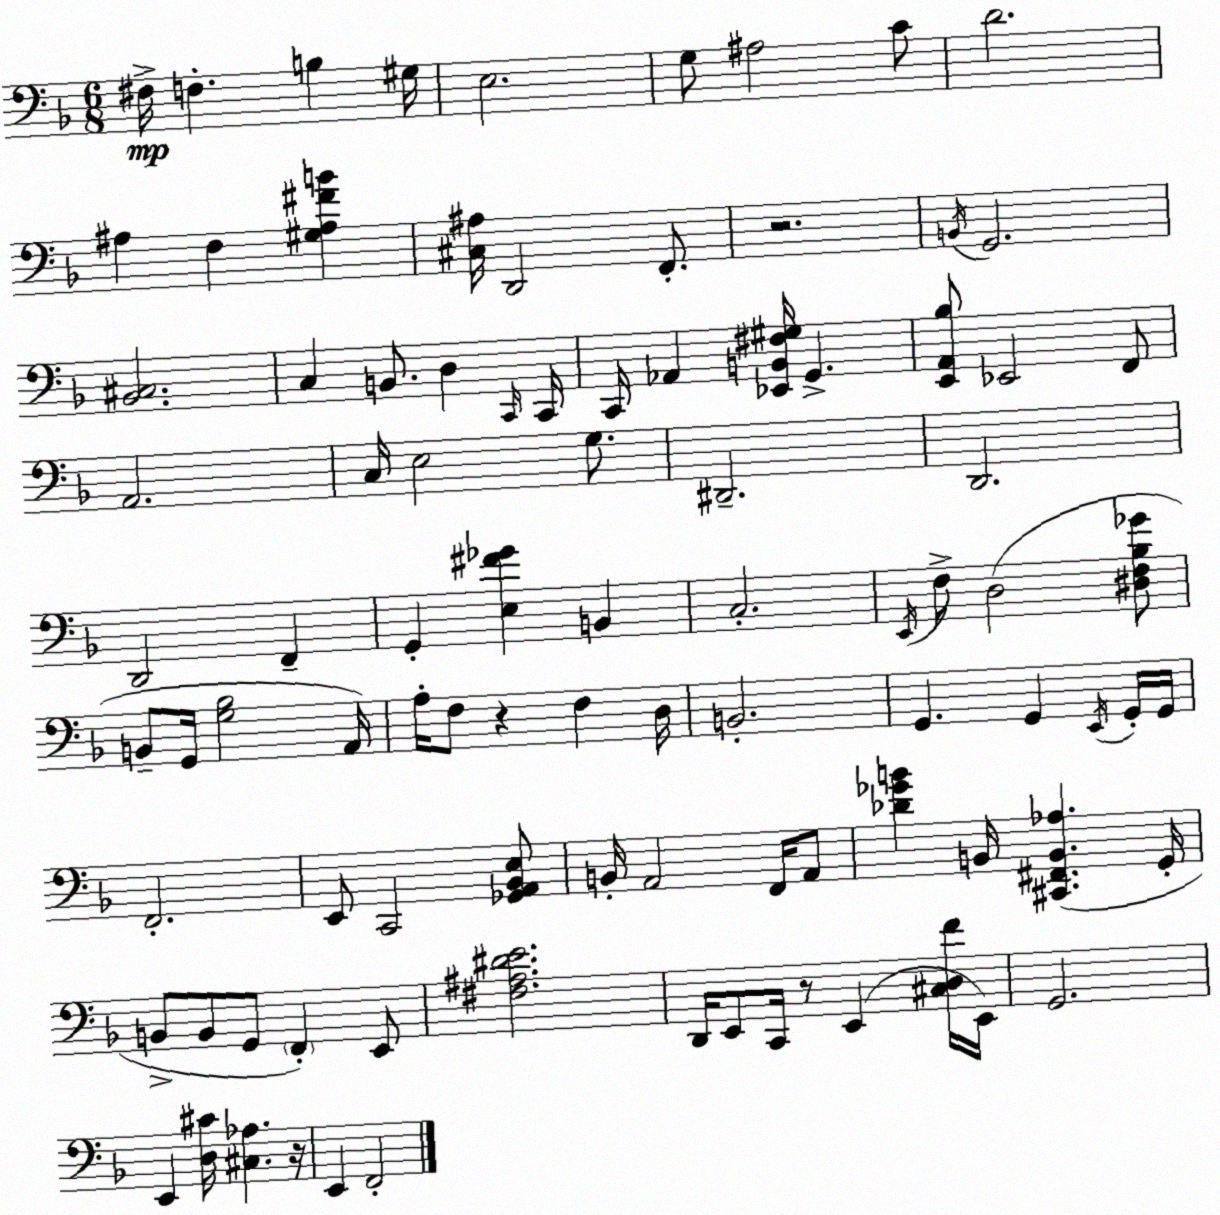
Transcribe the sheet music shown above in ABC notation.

X:1
T:
M:6/8
L:1/8
K:F clef=bass
!mp!!accent!^F,/2 .=F,3 =B,2 ^G,/2 | E,6 | G, ^A,4 C | D6 |
^A,2 F,2 [^G,^A,^F=B]2 | [^C,^A,]/2 D,,4 .F,,3/2 | z6 | {/=B,,/2} G,,6 |
[B,,^C,]6 | C,2 =B,,3/2 D,2 {C,,/2} C,,/2 | C,,/2 _A,,2 [_E,,=B,,^F,^G,]/2 !accent!=G,,3 | [E,,A,,B,] _E,,4 F,, |
A,,6 | C,/2 E,4 G,3/2 | !tenuto!^D,,6 | D,,6 |
D,,4 !tenuto!F,,2 | .G,,2 [E,^F_G]2 =B,,2 | .C,6 | {/E,,/2} !accent!F, (D,4 [^D,F,B,_G] |
!tenuto!=B,, G,,/2 [G,_B,]4 A,,/2) | .A,/2 F, z2 F,2 D,/2 | .=B,,6 | G,,3 G,,2 {/E,,/2} .G,,/2 G,,/2 |
.F,,6 | E,, C,,4 [_G,,A,,B,,E,] | .=B,,/2 A,,4 F,,/2 A,, | [_D_G=B]2 =B,,/2 ([^C,,^F,,=B,,_A,]3 .=G,,/2 |
!accent!=B,, =B,, G,, .F,,2) E,, | [^F,^A,^DE]6 | D,,/2 E,, C,,/2 z (E,,2 [^C,D,F]/2 E,,/2) | G,,6 |
E,,2 [D,^C]/2 [^C,_A,]3 z/2 | E,,2 .F,,4 |]